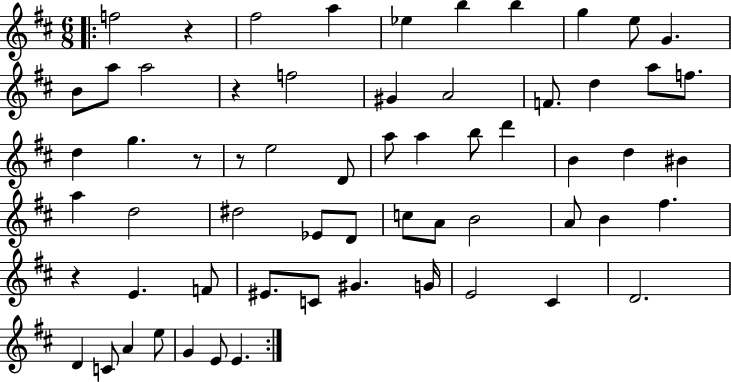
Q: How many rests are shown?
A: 5